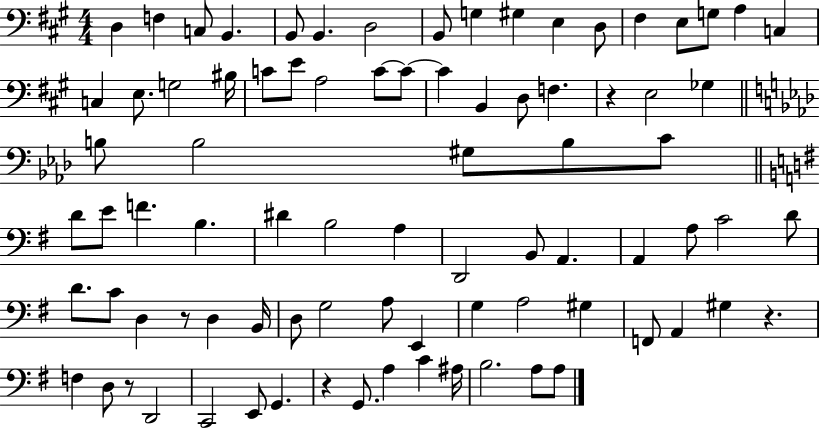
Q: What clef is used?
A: bass